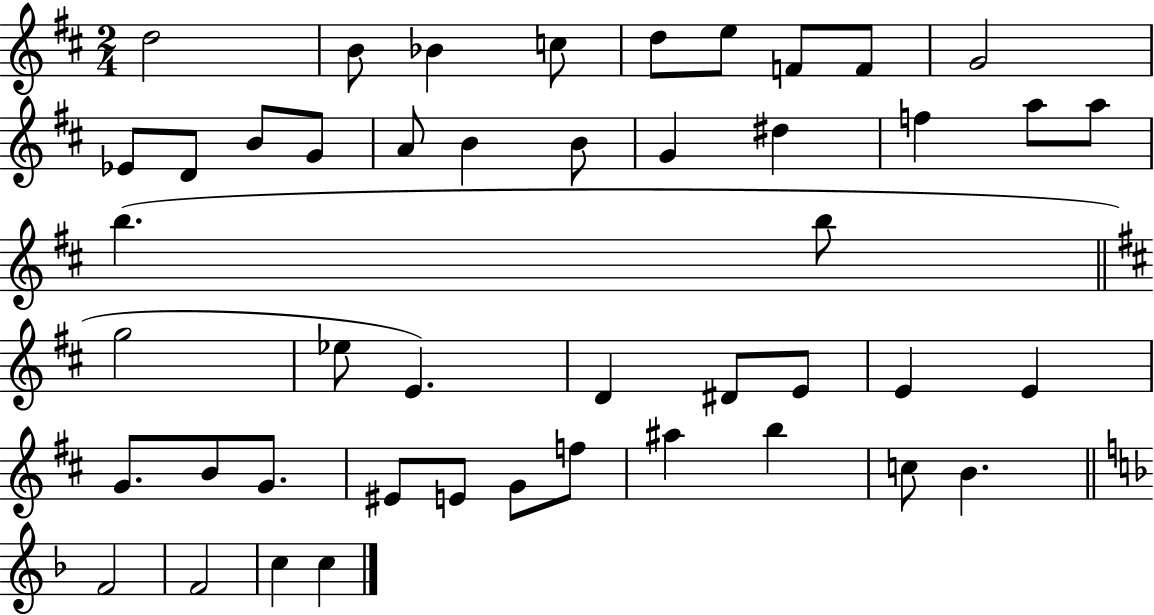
{
  \clef treble
  \numericTimeSignature
  \time 2/4
  \key d \major
  d''2 | b'8 bes'4 c''8 | d''8 e''8 f'8 f'8 | g'2 | \break ees'8 d'8 b'8 g'8 | a'8 b'4 b'8 | g'4 dis''4 | f''4 a''8 a''8 | \break b''4.( b''8 | \bar "||" \break \key d \major g''2 | ees''8 e'4.) | d'4 dis'8 e'8 | e'4 e'4 | \break g'8. b'8 g'8. | eis'8 e'8 g'8 f''8 | ais''4 b''4 | c''8 b'4. | \break \bar "||" \break \key f \major f'2 | f'2 | c''4 c''4 | \bar "|."
}